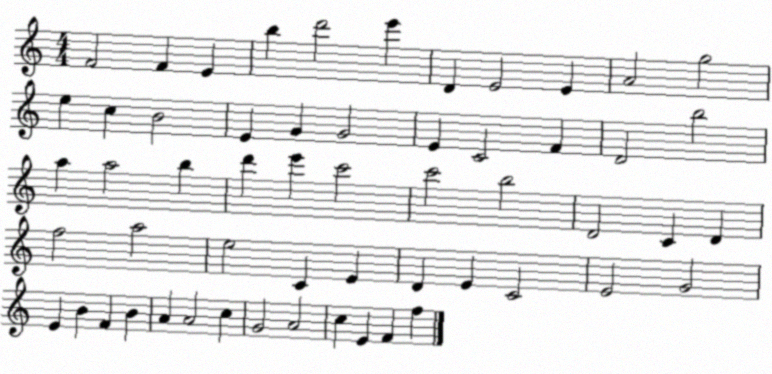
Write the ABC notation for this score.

X:1
T:
M:4/4
L:1/8
K:C
F4 F2 E2 | b2 d'4 e'2 | D2 E4 E2 | A4 g4 |
e2 c2 B4 | E2 G2 G4 | E2 C4 F2 | D4 b4 |
a2 a4 b2 | d'2 e'2 c'4 | c'4 b4 | D4 C2 D2 |
f4 a4 | e4 C2 E2 | D2 E2 C4 | E4 G4 |
E2 B2 F2 B2 | A2 A4 c2 | G4 A4 | c2 E2 F2 f2 |]